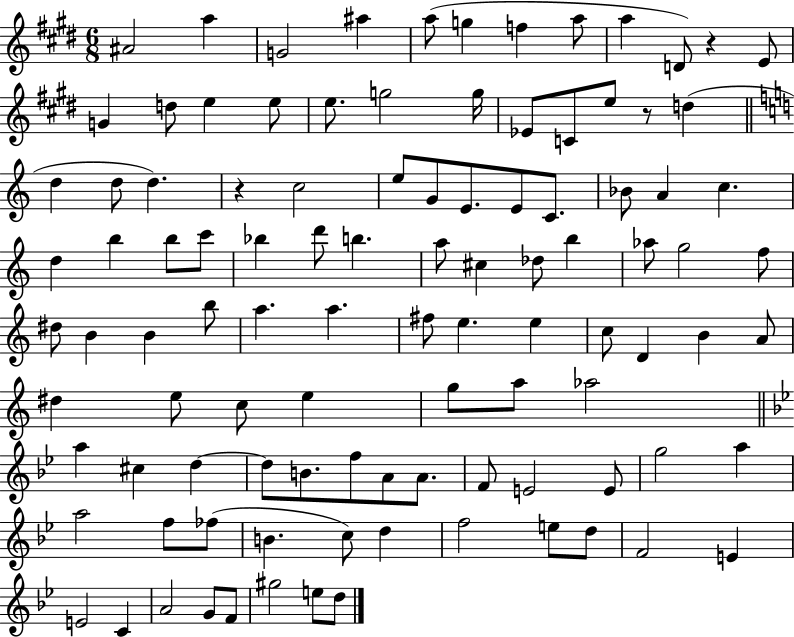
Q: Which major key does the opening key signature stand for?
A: E major